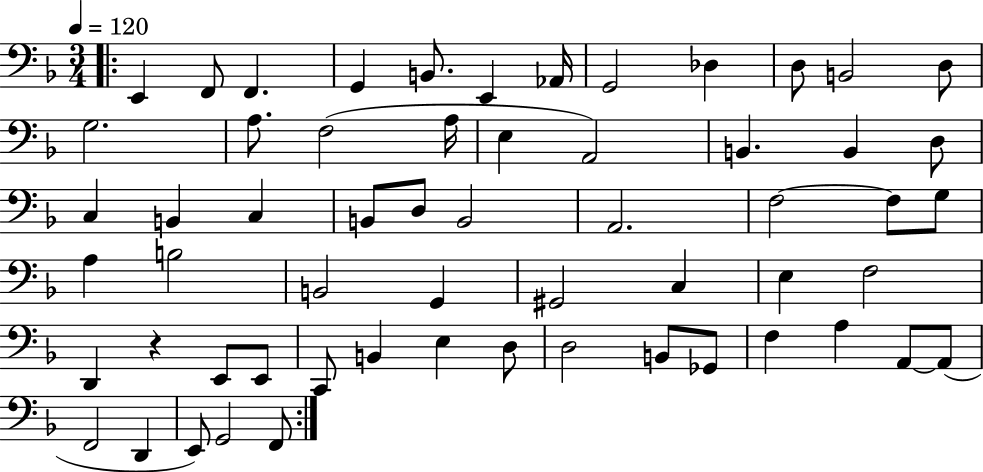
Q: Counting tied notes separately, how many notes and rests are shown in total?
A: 59